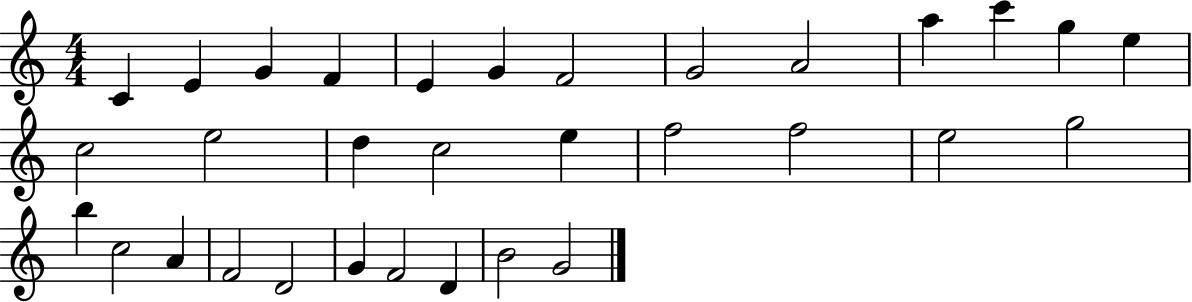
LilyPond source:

{
  \clef treble
  \numericTimeSignature
  \time 4/4
  \key c \major
  c'4 e'4 g'4 f'4 | e'4 g'4 f'2 | g'2 a'2 | a''4 c'''4 g''4 e''4 | \break c''2 e''2 | d''4 c''2 e''4 | f''2 f''2 | e''2 g''2 | \break b''4 c''2 a'4 | f'2 d'2 | g'4 f'2 d'4 | b'2 g'2 | \break \bar "|."
}